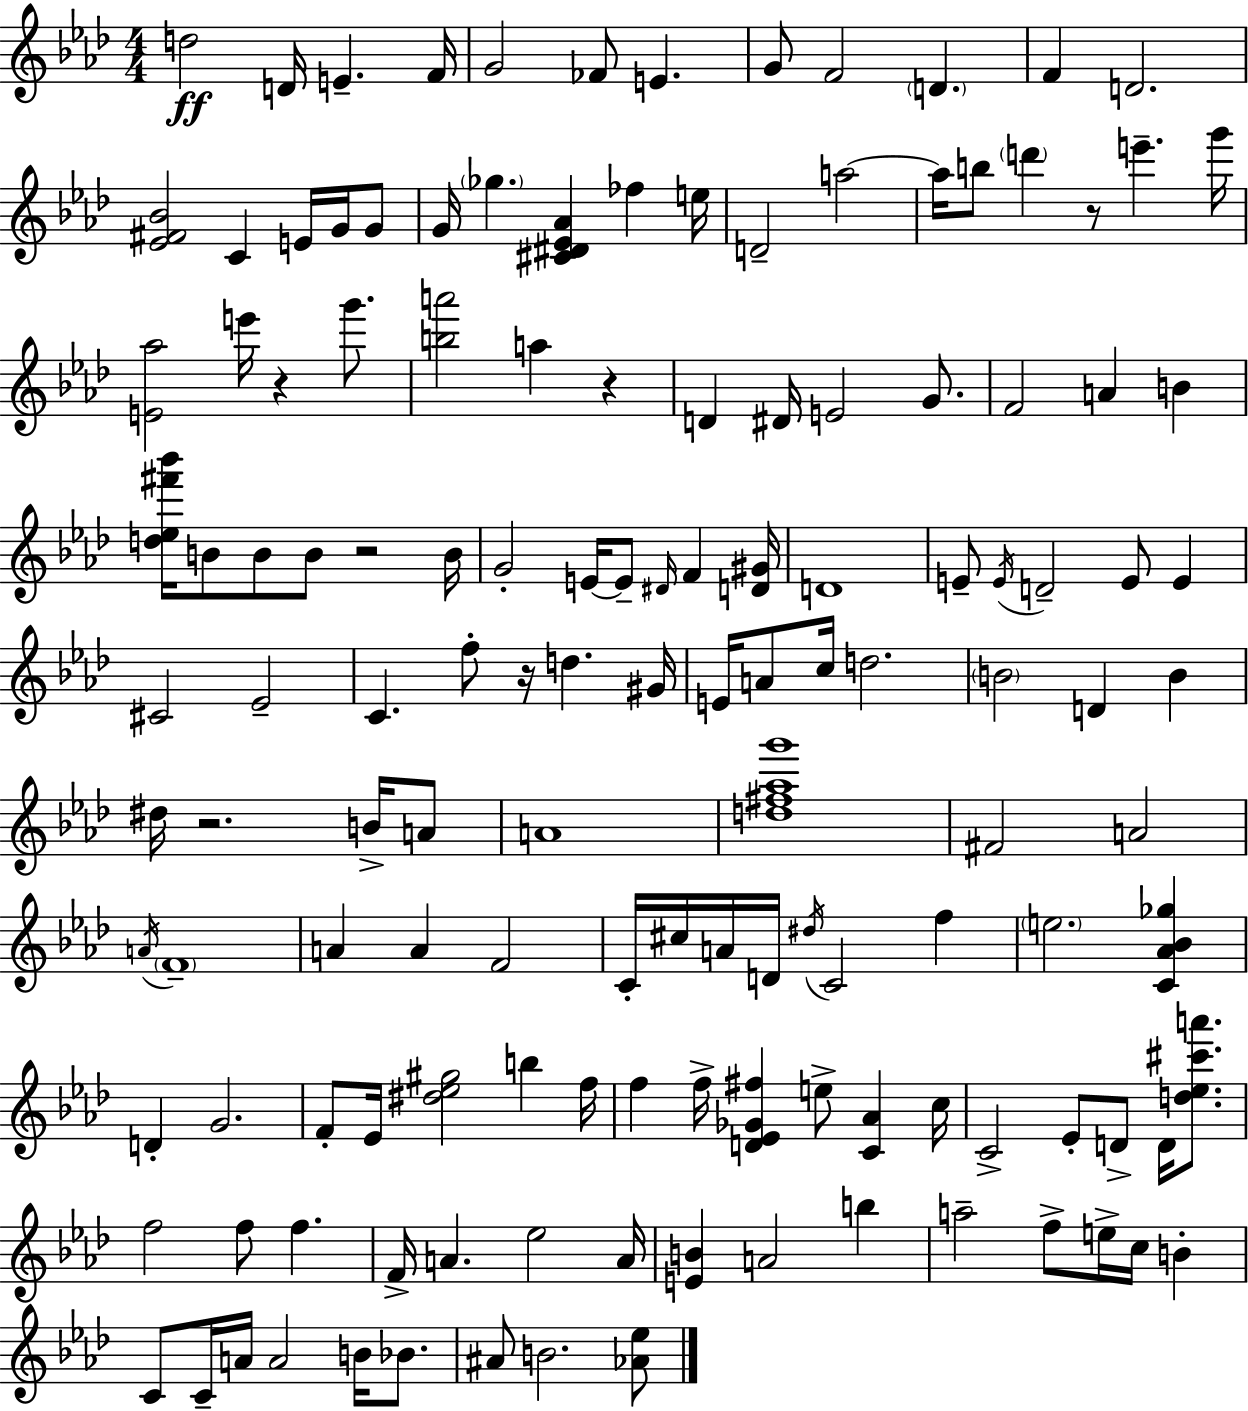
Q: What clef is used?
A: treble